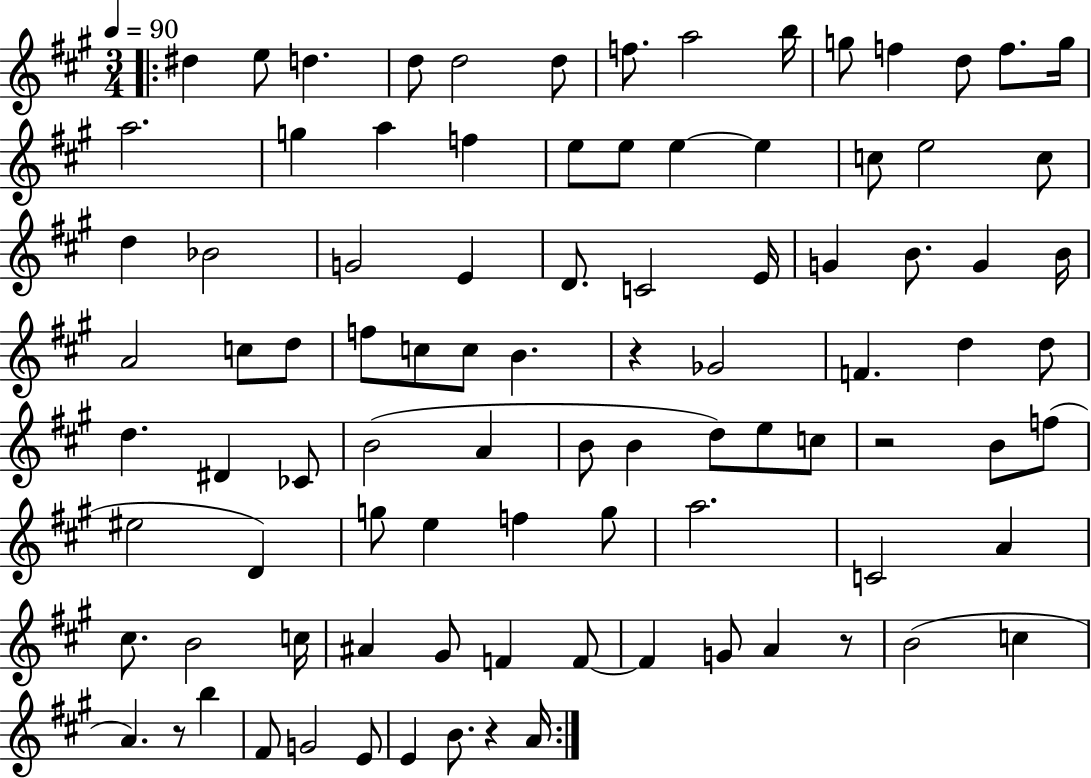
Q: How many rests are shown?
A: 5